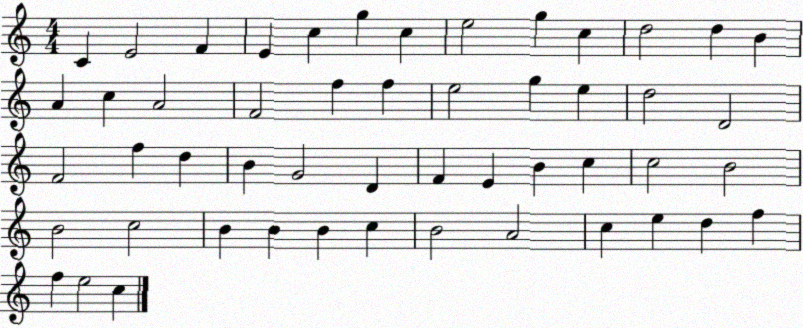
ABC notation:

X:1
T:
M:4/4
L:1/8
K:C
C2 E4 F2 | E2 c2 g2 c2 | e4 g2 c2 | d4 d2 B2 |
A2 c2 A4 | F4 f2 f2 | e4 g2 e2 | d4 D4 |
F4 f2 d2 | B2 G4 D2 | F2 E2 B2 c2 | c4 B4 |
B4 c4 | B2 B2 B2 c2 | B4 A4 | c2 e2 d2 f2 |
f2 e4 c2 |]